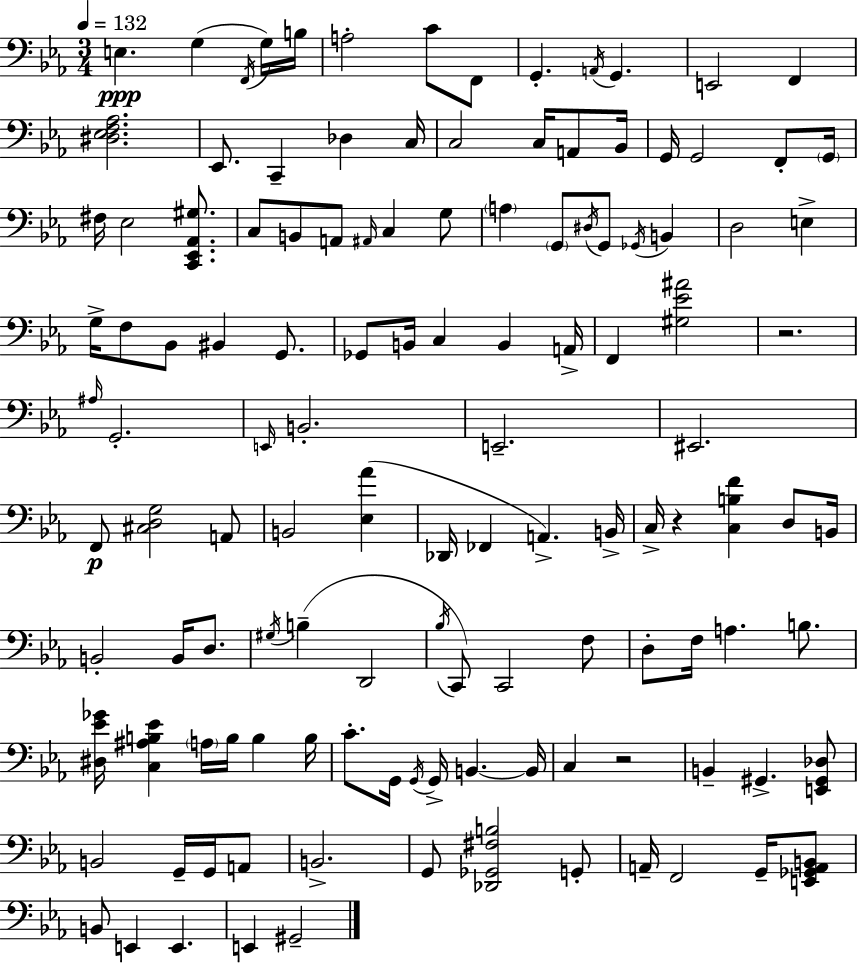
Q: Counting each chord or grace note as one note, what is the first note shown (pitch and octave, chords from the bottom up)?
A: E3